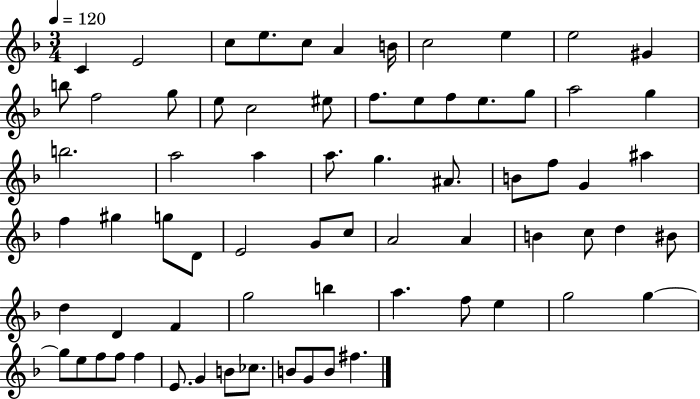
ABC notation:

X:1
T:
M:3/4
L:1/8
Q:1/4=120
K:F
C2 E4 | c e3/2 c A2 =B/2 | c4 e2 | e4 ^G2 |
=b f4 g | e c4 ^e | f3/2 e f e3/2 g | a4 g2 |
=b6 | a4 a2 | a3/2 g3 ^A3/2 | =B f G2 ^a2 |
f2 ^g2 =g D | E4 G c | A4 A2 | =B2 c d2 ^B |
d2 D2 F2 | g4 =b2 | a3 f e2 | g4 g2- |
g e f f f2 | E3/2 G2 =B _c3/2 | =B G =B ^f3 |]